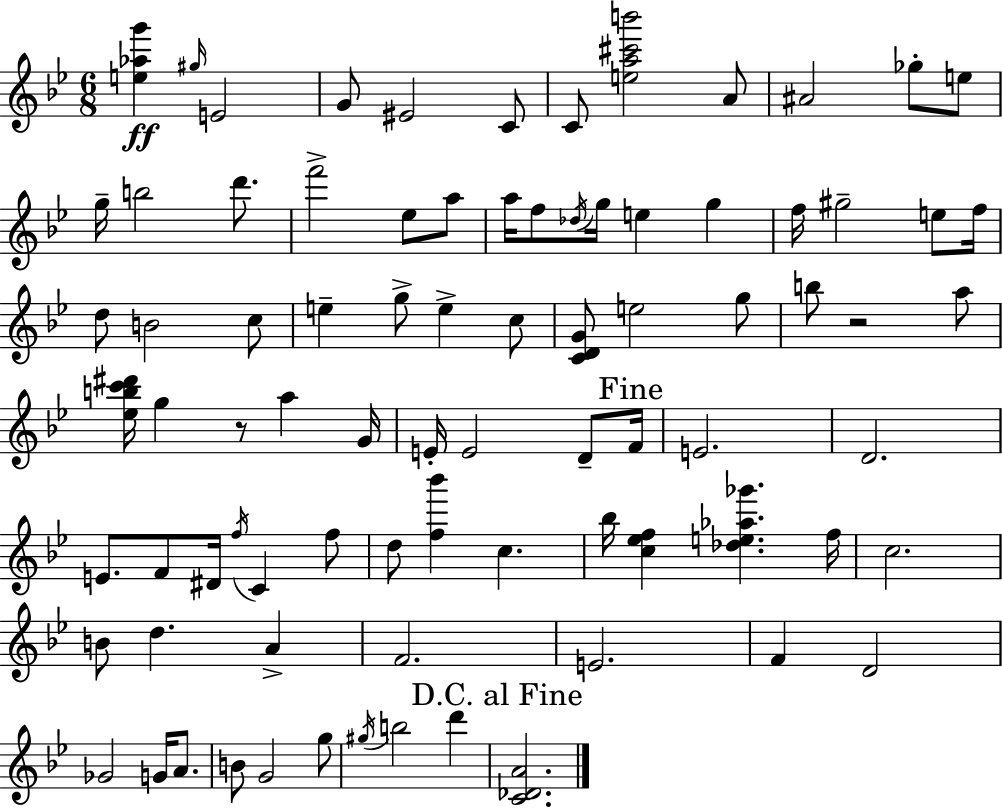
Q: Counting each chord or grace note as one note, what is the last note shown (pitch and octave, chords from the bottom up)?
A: [C4,Db4,A4]